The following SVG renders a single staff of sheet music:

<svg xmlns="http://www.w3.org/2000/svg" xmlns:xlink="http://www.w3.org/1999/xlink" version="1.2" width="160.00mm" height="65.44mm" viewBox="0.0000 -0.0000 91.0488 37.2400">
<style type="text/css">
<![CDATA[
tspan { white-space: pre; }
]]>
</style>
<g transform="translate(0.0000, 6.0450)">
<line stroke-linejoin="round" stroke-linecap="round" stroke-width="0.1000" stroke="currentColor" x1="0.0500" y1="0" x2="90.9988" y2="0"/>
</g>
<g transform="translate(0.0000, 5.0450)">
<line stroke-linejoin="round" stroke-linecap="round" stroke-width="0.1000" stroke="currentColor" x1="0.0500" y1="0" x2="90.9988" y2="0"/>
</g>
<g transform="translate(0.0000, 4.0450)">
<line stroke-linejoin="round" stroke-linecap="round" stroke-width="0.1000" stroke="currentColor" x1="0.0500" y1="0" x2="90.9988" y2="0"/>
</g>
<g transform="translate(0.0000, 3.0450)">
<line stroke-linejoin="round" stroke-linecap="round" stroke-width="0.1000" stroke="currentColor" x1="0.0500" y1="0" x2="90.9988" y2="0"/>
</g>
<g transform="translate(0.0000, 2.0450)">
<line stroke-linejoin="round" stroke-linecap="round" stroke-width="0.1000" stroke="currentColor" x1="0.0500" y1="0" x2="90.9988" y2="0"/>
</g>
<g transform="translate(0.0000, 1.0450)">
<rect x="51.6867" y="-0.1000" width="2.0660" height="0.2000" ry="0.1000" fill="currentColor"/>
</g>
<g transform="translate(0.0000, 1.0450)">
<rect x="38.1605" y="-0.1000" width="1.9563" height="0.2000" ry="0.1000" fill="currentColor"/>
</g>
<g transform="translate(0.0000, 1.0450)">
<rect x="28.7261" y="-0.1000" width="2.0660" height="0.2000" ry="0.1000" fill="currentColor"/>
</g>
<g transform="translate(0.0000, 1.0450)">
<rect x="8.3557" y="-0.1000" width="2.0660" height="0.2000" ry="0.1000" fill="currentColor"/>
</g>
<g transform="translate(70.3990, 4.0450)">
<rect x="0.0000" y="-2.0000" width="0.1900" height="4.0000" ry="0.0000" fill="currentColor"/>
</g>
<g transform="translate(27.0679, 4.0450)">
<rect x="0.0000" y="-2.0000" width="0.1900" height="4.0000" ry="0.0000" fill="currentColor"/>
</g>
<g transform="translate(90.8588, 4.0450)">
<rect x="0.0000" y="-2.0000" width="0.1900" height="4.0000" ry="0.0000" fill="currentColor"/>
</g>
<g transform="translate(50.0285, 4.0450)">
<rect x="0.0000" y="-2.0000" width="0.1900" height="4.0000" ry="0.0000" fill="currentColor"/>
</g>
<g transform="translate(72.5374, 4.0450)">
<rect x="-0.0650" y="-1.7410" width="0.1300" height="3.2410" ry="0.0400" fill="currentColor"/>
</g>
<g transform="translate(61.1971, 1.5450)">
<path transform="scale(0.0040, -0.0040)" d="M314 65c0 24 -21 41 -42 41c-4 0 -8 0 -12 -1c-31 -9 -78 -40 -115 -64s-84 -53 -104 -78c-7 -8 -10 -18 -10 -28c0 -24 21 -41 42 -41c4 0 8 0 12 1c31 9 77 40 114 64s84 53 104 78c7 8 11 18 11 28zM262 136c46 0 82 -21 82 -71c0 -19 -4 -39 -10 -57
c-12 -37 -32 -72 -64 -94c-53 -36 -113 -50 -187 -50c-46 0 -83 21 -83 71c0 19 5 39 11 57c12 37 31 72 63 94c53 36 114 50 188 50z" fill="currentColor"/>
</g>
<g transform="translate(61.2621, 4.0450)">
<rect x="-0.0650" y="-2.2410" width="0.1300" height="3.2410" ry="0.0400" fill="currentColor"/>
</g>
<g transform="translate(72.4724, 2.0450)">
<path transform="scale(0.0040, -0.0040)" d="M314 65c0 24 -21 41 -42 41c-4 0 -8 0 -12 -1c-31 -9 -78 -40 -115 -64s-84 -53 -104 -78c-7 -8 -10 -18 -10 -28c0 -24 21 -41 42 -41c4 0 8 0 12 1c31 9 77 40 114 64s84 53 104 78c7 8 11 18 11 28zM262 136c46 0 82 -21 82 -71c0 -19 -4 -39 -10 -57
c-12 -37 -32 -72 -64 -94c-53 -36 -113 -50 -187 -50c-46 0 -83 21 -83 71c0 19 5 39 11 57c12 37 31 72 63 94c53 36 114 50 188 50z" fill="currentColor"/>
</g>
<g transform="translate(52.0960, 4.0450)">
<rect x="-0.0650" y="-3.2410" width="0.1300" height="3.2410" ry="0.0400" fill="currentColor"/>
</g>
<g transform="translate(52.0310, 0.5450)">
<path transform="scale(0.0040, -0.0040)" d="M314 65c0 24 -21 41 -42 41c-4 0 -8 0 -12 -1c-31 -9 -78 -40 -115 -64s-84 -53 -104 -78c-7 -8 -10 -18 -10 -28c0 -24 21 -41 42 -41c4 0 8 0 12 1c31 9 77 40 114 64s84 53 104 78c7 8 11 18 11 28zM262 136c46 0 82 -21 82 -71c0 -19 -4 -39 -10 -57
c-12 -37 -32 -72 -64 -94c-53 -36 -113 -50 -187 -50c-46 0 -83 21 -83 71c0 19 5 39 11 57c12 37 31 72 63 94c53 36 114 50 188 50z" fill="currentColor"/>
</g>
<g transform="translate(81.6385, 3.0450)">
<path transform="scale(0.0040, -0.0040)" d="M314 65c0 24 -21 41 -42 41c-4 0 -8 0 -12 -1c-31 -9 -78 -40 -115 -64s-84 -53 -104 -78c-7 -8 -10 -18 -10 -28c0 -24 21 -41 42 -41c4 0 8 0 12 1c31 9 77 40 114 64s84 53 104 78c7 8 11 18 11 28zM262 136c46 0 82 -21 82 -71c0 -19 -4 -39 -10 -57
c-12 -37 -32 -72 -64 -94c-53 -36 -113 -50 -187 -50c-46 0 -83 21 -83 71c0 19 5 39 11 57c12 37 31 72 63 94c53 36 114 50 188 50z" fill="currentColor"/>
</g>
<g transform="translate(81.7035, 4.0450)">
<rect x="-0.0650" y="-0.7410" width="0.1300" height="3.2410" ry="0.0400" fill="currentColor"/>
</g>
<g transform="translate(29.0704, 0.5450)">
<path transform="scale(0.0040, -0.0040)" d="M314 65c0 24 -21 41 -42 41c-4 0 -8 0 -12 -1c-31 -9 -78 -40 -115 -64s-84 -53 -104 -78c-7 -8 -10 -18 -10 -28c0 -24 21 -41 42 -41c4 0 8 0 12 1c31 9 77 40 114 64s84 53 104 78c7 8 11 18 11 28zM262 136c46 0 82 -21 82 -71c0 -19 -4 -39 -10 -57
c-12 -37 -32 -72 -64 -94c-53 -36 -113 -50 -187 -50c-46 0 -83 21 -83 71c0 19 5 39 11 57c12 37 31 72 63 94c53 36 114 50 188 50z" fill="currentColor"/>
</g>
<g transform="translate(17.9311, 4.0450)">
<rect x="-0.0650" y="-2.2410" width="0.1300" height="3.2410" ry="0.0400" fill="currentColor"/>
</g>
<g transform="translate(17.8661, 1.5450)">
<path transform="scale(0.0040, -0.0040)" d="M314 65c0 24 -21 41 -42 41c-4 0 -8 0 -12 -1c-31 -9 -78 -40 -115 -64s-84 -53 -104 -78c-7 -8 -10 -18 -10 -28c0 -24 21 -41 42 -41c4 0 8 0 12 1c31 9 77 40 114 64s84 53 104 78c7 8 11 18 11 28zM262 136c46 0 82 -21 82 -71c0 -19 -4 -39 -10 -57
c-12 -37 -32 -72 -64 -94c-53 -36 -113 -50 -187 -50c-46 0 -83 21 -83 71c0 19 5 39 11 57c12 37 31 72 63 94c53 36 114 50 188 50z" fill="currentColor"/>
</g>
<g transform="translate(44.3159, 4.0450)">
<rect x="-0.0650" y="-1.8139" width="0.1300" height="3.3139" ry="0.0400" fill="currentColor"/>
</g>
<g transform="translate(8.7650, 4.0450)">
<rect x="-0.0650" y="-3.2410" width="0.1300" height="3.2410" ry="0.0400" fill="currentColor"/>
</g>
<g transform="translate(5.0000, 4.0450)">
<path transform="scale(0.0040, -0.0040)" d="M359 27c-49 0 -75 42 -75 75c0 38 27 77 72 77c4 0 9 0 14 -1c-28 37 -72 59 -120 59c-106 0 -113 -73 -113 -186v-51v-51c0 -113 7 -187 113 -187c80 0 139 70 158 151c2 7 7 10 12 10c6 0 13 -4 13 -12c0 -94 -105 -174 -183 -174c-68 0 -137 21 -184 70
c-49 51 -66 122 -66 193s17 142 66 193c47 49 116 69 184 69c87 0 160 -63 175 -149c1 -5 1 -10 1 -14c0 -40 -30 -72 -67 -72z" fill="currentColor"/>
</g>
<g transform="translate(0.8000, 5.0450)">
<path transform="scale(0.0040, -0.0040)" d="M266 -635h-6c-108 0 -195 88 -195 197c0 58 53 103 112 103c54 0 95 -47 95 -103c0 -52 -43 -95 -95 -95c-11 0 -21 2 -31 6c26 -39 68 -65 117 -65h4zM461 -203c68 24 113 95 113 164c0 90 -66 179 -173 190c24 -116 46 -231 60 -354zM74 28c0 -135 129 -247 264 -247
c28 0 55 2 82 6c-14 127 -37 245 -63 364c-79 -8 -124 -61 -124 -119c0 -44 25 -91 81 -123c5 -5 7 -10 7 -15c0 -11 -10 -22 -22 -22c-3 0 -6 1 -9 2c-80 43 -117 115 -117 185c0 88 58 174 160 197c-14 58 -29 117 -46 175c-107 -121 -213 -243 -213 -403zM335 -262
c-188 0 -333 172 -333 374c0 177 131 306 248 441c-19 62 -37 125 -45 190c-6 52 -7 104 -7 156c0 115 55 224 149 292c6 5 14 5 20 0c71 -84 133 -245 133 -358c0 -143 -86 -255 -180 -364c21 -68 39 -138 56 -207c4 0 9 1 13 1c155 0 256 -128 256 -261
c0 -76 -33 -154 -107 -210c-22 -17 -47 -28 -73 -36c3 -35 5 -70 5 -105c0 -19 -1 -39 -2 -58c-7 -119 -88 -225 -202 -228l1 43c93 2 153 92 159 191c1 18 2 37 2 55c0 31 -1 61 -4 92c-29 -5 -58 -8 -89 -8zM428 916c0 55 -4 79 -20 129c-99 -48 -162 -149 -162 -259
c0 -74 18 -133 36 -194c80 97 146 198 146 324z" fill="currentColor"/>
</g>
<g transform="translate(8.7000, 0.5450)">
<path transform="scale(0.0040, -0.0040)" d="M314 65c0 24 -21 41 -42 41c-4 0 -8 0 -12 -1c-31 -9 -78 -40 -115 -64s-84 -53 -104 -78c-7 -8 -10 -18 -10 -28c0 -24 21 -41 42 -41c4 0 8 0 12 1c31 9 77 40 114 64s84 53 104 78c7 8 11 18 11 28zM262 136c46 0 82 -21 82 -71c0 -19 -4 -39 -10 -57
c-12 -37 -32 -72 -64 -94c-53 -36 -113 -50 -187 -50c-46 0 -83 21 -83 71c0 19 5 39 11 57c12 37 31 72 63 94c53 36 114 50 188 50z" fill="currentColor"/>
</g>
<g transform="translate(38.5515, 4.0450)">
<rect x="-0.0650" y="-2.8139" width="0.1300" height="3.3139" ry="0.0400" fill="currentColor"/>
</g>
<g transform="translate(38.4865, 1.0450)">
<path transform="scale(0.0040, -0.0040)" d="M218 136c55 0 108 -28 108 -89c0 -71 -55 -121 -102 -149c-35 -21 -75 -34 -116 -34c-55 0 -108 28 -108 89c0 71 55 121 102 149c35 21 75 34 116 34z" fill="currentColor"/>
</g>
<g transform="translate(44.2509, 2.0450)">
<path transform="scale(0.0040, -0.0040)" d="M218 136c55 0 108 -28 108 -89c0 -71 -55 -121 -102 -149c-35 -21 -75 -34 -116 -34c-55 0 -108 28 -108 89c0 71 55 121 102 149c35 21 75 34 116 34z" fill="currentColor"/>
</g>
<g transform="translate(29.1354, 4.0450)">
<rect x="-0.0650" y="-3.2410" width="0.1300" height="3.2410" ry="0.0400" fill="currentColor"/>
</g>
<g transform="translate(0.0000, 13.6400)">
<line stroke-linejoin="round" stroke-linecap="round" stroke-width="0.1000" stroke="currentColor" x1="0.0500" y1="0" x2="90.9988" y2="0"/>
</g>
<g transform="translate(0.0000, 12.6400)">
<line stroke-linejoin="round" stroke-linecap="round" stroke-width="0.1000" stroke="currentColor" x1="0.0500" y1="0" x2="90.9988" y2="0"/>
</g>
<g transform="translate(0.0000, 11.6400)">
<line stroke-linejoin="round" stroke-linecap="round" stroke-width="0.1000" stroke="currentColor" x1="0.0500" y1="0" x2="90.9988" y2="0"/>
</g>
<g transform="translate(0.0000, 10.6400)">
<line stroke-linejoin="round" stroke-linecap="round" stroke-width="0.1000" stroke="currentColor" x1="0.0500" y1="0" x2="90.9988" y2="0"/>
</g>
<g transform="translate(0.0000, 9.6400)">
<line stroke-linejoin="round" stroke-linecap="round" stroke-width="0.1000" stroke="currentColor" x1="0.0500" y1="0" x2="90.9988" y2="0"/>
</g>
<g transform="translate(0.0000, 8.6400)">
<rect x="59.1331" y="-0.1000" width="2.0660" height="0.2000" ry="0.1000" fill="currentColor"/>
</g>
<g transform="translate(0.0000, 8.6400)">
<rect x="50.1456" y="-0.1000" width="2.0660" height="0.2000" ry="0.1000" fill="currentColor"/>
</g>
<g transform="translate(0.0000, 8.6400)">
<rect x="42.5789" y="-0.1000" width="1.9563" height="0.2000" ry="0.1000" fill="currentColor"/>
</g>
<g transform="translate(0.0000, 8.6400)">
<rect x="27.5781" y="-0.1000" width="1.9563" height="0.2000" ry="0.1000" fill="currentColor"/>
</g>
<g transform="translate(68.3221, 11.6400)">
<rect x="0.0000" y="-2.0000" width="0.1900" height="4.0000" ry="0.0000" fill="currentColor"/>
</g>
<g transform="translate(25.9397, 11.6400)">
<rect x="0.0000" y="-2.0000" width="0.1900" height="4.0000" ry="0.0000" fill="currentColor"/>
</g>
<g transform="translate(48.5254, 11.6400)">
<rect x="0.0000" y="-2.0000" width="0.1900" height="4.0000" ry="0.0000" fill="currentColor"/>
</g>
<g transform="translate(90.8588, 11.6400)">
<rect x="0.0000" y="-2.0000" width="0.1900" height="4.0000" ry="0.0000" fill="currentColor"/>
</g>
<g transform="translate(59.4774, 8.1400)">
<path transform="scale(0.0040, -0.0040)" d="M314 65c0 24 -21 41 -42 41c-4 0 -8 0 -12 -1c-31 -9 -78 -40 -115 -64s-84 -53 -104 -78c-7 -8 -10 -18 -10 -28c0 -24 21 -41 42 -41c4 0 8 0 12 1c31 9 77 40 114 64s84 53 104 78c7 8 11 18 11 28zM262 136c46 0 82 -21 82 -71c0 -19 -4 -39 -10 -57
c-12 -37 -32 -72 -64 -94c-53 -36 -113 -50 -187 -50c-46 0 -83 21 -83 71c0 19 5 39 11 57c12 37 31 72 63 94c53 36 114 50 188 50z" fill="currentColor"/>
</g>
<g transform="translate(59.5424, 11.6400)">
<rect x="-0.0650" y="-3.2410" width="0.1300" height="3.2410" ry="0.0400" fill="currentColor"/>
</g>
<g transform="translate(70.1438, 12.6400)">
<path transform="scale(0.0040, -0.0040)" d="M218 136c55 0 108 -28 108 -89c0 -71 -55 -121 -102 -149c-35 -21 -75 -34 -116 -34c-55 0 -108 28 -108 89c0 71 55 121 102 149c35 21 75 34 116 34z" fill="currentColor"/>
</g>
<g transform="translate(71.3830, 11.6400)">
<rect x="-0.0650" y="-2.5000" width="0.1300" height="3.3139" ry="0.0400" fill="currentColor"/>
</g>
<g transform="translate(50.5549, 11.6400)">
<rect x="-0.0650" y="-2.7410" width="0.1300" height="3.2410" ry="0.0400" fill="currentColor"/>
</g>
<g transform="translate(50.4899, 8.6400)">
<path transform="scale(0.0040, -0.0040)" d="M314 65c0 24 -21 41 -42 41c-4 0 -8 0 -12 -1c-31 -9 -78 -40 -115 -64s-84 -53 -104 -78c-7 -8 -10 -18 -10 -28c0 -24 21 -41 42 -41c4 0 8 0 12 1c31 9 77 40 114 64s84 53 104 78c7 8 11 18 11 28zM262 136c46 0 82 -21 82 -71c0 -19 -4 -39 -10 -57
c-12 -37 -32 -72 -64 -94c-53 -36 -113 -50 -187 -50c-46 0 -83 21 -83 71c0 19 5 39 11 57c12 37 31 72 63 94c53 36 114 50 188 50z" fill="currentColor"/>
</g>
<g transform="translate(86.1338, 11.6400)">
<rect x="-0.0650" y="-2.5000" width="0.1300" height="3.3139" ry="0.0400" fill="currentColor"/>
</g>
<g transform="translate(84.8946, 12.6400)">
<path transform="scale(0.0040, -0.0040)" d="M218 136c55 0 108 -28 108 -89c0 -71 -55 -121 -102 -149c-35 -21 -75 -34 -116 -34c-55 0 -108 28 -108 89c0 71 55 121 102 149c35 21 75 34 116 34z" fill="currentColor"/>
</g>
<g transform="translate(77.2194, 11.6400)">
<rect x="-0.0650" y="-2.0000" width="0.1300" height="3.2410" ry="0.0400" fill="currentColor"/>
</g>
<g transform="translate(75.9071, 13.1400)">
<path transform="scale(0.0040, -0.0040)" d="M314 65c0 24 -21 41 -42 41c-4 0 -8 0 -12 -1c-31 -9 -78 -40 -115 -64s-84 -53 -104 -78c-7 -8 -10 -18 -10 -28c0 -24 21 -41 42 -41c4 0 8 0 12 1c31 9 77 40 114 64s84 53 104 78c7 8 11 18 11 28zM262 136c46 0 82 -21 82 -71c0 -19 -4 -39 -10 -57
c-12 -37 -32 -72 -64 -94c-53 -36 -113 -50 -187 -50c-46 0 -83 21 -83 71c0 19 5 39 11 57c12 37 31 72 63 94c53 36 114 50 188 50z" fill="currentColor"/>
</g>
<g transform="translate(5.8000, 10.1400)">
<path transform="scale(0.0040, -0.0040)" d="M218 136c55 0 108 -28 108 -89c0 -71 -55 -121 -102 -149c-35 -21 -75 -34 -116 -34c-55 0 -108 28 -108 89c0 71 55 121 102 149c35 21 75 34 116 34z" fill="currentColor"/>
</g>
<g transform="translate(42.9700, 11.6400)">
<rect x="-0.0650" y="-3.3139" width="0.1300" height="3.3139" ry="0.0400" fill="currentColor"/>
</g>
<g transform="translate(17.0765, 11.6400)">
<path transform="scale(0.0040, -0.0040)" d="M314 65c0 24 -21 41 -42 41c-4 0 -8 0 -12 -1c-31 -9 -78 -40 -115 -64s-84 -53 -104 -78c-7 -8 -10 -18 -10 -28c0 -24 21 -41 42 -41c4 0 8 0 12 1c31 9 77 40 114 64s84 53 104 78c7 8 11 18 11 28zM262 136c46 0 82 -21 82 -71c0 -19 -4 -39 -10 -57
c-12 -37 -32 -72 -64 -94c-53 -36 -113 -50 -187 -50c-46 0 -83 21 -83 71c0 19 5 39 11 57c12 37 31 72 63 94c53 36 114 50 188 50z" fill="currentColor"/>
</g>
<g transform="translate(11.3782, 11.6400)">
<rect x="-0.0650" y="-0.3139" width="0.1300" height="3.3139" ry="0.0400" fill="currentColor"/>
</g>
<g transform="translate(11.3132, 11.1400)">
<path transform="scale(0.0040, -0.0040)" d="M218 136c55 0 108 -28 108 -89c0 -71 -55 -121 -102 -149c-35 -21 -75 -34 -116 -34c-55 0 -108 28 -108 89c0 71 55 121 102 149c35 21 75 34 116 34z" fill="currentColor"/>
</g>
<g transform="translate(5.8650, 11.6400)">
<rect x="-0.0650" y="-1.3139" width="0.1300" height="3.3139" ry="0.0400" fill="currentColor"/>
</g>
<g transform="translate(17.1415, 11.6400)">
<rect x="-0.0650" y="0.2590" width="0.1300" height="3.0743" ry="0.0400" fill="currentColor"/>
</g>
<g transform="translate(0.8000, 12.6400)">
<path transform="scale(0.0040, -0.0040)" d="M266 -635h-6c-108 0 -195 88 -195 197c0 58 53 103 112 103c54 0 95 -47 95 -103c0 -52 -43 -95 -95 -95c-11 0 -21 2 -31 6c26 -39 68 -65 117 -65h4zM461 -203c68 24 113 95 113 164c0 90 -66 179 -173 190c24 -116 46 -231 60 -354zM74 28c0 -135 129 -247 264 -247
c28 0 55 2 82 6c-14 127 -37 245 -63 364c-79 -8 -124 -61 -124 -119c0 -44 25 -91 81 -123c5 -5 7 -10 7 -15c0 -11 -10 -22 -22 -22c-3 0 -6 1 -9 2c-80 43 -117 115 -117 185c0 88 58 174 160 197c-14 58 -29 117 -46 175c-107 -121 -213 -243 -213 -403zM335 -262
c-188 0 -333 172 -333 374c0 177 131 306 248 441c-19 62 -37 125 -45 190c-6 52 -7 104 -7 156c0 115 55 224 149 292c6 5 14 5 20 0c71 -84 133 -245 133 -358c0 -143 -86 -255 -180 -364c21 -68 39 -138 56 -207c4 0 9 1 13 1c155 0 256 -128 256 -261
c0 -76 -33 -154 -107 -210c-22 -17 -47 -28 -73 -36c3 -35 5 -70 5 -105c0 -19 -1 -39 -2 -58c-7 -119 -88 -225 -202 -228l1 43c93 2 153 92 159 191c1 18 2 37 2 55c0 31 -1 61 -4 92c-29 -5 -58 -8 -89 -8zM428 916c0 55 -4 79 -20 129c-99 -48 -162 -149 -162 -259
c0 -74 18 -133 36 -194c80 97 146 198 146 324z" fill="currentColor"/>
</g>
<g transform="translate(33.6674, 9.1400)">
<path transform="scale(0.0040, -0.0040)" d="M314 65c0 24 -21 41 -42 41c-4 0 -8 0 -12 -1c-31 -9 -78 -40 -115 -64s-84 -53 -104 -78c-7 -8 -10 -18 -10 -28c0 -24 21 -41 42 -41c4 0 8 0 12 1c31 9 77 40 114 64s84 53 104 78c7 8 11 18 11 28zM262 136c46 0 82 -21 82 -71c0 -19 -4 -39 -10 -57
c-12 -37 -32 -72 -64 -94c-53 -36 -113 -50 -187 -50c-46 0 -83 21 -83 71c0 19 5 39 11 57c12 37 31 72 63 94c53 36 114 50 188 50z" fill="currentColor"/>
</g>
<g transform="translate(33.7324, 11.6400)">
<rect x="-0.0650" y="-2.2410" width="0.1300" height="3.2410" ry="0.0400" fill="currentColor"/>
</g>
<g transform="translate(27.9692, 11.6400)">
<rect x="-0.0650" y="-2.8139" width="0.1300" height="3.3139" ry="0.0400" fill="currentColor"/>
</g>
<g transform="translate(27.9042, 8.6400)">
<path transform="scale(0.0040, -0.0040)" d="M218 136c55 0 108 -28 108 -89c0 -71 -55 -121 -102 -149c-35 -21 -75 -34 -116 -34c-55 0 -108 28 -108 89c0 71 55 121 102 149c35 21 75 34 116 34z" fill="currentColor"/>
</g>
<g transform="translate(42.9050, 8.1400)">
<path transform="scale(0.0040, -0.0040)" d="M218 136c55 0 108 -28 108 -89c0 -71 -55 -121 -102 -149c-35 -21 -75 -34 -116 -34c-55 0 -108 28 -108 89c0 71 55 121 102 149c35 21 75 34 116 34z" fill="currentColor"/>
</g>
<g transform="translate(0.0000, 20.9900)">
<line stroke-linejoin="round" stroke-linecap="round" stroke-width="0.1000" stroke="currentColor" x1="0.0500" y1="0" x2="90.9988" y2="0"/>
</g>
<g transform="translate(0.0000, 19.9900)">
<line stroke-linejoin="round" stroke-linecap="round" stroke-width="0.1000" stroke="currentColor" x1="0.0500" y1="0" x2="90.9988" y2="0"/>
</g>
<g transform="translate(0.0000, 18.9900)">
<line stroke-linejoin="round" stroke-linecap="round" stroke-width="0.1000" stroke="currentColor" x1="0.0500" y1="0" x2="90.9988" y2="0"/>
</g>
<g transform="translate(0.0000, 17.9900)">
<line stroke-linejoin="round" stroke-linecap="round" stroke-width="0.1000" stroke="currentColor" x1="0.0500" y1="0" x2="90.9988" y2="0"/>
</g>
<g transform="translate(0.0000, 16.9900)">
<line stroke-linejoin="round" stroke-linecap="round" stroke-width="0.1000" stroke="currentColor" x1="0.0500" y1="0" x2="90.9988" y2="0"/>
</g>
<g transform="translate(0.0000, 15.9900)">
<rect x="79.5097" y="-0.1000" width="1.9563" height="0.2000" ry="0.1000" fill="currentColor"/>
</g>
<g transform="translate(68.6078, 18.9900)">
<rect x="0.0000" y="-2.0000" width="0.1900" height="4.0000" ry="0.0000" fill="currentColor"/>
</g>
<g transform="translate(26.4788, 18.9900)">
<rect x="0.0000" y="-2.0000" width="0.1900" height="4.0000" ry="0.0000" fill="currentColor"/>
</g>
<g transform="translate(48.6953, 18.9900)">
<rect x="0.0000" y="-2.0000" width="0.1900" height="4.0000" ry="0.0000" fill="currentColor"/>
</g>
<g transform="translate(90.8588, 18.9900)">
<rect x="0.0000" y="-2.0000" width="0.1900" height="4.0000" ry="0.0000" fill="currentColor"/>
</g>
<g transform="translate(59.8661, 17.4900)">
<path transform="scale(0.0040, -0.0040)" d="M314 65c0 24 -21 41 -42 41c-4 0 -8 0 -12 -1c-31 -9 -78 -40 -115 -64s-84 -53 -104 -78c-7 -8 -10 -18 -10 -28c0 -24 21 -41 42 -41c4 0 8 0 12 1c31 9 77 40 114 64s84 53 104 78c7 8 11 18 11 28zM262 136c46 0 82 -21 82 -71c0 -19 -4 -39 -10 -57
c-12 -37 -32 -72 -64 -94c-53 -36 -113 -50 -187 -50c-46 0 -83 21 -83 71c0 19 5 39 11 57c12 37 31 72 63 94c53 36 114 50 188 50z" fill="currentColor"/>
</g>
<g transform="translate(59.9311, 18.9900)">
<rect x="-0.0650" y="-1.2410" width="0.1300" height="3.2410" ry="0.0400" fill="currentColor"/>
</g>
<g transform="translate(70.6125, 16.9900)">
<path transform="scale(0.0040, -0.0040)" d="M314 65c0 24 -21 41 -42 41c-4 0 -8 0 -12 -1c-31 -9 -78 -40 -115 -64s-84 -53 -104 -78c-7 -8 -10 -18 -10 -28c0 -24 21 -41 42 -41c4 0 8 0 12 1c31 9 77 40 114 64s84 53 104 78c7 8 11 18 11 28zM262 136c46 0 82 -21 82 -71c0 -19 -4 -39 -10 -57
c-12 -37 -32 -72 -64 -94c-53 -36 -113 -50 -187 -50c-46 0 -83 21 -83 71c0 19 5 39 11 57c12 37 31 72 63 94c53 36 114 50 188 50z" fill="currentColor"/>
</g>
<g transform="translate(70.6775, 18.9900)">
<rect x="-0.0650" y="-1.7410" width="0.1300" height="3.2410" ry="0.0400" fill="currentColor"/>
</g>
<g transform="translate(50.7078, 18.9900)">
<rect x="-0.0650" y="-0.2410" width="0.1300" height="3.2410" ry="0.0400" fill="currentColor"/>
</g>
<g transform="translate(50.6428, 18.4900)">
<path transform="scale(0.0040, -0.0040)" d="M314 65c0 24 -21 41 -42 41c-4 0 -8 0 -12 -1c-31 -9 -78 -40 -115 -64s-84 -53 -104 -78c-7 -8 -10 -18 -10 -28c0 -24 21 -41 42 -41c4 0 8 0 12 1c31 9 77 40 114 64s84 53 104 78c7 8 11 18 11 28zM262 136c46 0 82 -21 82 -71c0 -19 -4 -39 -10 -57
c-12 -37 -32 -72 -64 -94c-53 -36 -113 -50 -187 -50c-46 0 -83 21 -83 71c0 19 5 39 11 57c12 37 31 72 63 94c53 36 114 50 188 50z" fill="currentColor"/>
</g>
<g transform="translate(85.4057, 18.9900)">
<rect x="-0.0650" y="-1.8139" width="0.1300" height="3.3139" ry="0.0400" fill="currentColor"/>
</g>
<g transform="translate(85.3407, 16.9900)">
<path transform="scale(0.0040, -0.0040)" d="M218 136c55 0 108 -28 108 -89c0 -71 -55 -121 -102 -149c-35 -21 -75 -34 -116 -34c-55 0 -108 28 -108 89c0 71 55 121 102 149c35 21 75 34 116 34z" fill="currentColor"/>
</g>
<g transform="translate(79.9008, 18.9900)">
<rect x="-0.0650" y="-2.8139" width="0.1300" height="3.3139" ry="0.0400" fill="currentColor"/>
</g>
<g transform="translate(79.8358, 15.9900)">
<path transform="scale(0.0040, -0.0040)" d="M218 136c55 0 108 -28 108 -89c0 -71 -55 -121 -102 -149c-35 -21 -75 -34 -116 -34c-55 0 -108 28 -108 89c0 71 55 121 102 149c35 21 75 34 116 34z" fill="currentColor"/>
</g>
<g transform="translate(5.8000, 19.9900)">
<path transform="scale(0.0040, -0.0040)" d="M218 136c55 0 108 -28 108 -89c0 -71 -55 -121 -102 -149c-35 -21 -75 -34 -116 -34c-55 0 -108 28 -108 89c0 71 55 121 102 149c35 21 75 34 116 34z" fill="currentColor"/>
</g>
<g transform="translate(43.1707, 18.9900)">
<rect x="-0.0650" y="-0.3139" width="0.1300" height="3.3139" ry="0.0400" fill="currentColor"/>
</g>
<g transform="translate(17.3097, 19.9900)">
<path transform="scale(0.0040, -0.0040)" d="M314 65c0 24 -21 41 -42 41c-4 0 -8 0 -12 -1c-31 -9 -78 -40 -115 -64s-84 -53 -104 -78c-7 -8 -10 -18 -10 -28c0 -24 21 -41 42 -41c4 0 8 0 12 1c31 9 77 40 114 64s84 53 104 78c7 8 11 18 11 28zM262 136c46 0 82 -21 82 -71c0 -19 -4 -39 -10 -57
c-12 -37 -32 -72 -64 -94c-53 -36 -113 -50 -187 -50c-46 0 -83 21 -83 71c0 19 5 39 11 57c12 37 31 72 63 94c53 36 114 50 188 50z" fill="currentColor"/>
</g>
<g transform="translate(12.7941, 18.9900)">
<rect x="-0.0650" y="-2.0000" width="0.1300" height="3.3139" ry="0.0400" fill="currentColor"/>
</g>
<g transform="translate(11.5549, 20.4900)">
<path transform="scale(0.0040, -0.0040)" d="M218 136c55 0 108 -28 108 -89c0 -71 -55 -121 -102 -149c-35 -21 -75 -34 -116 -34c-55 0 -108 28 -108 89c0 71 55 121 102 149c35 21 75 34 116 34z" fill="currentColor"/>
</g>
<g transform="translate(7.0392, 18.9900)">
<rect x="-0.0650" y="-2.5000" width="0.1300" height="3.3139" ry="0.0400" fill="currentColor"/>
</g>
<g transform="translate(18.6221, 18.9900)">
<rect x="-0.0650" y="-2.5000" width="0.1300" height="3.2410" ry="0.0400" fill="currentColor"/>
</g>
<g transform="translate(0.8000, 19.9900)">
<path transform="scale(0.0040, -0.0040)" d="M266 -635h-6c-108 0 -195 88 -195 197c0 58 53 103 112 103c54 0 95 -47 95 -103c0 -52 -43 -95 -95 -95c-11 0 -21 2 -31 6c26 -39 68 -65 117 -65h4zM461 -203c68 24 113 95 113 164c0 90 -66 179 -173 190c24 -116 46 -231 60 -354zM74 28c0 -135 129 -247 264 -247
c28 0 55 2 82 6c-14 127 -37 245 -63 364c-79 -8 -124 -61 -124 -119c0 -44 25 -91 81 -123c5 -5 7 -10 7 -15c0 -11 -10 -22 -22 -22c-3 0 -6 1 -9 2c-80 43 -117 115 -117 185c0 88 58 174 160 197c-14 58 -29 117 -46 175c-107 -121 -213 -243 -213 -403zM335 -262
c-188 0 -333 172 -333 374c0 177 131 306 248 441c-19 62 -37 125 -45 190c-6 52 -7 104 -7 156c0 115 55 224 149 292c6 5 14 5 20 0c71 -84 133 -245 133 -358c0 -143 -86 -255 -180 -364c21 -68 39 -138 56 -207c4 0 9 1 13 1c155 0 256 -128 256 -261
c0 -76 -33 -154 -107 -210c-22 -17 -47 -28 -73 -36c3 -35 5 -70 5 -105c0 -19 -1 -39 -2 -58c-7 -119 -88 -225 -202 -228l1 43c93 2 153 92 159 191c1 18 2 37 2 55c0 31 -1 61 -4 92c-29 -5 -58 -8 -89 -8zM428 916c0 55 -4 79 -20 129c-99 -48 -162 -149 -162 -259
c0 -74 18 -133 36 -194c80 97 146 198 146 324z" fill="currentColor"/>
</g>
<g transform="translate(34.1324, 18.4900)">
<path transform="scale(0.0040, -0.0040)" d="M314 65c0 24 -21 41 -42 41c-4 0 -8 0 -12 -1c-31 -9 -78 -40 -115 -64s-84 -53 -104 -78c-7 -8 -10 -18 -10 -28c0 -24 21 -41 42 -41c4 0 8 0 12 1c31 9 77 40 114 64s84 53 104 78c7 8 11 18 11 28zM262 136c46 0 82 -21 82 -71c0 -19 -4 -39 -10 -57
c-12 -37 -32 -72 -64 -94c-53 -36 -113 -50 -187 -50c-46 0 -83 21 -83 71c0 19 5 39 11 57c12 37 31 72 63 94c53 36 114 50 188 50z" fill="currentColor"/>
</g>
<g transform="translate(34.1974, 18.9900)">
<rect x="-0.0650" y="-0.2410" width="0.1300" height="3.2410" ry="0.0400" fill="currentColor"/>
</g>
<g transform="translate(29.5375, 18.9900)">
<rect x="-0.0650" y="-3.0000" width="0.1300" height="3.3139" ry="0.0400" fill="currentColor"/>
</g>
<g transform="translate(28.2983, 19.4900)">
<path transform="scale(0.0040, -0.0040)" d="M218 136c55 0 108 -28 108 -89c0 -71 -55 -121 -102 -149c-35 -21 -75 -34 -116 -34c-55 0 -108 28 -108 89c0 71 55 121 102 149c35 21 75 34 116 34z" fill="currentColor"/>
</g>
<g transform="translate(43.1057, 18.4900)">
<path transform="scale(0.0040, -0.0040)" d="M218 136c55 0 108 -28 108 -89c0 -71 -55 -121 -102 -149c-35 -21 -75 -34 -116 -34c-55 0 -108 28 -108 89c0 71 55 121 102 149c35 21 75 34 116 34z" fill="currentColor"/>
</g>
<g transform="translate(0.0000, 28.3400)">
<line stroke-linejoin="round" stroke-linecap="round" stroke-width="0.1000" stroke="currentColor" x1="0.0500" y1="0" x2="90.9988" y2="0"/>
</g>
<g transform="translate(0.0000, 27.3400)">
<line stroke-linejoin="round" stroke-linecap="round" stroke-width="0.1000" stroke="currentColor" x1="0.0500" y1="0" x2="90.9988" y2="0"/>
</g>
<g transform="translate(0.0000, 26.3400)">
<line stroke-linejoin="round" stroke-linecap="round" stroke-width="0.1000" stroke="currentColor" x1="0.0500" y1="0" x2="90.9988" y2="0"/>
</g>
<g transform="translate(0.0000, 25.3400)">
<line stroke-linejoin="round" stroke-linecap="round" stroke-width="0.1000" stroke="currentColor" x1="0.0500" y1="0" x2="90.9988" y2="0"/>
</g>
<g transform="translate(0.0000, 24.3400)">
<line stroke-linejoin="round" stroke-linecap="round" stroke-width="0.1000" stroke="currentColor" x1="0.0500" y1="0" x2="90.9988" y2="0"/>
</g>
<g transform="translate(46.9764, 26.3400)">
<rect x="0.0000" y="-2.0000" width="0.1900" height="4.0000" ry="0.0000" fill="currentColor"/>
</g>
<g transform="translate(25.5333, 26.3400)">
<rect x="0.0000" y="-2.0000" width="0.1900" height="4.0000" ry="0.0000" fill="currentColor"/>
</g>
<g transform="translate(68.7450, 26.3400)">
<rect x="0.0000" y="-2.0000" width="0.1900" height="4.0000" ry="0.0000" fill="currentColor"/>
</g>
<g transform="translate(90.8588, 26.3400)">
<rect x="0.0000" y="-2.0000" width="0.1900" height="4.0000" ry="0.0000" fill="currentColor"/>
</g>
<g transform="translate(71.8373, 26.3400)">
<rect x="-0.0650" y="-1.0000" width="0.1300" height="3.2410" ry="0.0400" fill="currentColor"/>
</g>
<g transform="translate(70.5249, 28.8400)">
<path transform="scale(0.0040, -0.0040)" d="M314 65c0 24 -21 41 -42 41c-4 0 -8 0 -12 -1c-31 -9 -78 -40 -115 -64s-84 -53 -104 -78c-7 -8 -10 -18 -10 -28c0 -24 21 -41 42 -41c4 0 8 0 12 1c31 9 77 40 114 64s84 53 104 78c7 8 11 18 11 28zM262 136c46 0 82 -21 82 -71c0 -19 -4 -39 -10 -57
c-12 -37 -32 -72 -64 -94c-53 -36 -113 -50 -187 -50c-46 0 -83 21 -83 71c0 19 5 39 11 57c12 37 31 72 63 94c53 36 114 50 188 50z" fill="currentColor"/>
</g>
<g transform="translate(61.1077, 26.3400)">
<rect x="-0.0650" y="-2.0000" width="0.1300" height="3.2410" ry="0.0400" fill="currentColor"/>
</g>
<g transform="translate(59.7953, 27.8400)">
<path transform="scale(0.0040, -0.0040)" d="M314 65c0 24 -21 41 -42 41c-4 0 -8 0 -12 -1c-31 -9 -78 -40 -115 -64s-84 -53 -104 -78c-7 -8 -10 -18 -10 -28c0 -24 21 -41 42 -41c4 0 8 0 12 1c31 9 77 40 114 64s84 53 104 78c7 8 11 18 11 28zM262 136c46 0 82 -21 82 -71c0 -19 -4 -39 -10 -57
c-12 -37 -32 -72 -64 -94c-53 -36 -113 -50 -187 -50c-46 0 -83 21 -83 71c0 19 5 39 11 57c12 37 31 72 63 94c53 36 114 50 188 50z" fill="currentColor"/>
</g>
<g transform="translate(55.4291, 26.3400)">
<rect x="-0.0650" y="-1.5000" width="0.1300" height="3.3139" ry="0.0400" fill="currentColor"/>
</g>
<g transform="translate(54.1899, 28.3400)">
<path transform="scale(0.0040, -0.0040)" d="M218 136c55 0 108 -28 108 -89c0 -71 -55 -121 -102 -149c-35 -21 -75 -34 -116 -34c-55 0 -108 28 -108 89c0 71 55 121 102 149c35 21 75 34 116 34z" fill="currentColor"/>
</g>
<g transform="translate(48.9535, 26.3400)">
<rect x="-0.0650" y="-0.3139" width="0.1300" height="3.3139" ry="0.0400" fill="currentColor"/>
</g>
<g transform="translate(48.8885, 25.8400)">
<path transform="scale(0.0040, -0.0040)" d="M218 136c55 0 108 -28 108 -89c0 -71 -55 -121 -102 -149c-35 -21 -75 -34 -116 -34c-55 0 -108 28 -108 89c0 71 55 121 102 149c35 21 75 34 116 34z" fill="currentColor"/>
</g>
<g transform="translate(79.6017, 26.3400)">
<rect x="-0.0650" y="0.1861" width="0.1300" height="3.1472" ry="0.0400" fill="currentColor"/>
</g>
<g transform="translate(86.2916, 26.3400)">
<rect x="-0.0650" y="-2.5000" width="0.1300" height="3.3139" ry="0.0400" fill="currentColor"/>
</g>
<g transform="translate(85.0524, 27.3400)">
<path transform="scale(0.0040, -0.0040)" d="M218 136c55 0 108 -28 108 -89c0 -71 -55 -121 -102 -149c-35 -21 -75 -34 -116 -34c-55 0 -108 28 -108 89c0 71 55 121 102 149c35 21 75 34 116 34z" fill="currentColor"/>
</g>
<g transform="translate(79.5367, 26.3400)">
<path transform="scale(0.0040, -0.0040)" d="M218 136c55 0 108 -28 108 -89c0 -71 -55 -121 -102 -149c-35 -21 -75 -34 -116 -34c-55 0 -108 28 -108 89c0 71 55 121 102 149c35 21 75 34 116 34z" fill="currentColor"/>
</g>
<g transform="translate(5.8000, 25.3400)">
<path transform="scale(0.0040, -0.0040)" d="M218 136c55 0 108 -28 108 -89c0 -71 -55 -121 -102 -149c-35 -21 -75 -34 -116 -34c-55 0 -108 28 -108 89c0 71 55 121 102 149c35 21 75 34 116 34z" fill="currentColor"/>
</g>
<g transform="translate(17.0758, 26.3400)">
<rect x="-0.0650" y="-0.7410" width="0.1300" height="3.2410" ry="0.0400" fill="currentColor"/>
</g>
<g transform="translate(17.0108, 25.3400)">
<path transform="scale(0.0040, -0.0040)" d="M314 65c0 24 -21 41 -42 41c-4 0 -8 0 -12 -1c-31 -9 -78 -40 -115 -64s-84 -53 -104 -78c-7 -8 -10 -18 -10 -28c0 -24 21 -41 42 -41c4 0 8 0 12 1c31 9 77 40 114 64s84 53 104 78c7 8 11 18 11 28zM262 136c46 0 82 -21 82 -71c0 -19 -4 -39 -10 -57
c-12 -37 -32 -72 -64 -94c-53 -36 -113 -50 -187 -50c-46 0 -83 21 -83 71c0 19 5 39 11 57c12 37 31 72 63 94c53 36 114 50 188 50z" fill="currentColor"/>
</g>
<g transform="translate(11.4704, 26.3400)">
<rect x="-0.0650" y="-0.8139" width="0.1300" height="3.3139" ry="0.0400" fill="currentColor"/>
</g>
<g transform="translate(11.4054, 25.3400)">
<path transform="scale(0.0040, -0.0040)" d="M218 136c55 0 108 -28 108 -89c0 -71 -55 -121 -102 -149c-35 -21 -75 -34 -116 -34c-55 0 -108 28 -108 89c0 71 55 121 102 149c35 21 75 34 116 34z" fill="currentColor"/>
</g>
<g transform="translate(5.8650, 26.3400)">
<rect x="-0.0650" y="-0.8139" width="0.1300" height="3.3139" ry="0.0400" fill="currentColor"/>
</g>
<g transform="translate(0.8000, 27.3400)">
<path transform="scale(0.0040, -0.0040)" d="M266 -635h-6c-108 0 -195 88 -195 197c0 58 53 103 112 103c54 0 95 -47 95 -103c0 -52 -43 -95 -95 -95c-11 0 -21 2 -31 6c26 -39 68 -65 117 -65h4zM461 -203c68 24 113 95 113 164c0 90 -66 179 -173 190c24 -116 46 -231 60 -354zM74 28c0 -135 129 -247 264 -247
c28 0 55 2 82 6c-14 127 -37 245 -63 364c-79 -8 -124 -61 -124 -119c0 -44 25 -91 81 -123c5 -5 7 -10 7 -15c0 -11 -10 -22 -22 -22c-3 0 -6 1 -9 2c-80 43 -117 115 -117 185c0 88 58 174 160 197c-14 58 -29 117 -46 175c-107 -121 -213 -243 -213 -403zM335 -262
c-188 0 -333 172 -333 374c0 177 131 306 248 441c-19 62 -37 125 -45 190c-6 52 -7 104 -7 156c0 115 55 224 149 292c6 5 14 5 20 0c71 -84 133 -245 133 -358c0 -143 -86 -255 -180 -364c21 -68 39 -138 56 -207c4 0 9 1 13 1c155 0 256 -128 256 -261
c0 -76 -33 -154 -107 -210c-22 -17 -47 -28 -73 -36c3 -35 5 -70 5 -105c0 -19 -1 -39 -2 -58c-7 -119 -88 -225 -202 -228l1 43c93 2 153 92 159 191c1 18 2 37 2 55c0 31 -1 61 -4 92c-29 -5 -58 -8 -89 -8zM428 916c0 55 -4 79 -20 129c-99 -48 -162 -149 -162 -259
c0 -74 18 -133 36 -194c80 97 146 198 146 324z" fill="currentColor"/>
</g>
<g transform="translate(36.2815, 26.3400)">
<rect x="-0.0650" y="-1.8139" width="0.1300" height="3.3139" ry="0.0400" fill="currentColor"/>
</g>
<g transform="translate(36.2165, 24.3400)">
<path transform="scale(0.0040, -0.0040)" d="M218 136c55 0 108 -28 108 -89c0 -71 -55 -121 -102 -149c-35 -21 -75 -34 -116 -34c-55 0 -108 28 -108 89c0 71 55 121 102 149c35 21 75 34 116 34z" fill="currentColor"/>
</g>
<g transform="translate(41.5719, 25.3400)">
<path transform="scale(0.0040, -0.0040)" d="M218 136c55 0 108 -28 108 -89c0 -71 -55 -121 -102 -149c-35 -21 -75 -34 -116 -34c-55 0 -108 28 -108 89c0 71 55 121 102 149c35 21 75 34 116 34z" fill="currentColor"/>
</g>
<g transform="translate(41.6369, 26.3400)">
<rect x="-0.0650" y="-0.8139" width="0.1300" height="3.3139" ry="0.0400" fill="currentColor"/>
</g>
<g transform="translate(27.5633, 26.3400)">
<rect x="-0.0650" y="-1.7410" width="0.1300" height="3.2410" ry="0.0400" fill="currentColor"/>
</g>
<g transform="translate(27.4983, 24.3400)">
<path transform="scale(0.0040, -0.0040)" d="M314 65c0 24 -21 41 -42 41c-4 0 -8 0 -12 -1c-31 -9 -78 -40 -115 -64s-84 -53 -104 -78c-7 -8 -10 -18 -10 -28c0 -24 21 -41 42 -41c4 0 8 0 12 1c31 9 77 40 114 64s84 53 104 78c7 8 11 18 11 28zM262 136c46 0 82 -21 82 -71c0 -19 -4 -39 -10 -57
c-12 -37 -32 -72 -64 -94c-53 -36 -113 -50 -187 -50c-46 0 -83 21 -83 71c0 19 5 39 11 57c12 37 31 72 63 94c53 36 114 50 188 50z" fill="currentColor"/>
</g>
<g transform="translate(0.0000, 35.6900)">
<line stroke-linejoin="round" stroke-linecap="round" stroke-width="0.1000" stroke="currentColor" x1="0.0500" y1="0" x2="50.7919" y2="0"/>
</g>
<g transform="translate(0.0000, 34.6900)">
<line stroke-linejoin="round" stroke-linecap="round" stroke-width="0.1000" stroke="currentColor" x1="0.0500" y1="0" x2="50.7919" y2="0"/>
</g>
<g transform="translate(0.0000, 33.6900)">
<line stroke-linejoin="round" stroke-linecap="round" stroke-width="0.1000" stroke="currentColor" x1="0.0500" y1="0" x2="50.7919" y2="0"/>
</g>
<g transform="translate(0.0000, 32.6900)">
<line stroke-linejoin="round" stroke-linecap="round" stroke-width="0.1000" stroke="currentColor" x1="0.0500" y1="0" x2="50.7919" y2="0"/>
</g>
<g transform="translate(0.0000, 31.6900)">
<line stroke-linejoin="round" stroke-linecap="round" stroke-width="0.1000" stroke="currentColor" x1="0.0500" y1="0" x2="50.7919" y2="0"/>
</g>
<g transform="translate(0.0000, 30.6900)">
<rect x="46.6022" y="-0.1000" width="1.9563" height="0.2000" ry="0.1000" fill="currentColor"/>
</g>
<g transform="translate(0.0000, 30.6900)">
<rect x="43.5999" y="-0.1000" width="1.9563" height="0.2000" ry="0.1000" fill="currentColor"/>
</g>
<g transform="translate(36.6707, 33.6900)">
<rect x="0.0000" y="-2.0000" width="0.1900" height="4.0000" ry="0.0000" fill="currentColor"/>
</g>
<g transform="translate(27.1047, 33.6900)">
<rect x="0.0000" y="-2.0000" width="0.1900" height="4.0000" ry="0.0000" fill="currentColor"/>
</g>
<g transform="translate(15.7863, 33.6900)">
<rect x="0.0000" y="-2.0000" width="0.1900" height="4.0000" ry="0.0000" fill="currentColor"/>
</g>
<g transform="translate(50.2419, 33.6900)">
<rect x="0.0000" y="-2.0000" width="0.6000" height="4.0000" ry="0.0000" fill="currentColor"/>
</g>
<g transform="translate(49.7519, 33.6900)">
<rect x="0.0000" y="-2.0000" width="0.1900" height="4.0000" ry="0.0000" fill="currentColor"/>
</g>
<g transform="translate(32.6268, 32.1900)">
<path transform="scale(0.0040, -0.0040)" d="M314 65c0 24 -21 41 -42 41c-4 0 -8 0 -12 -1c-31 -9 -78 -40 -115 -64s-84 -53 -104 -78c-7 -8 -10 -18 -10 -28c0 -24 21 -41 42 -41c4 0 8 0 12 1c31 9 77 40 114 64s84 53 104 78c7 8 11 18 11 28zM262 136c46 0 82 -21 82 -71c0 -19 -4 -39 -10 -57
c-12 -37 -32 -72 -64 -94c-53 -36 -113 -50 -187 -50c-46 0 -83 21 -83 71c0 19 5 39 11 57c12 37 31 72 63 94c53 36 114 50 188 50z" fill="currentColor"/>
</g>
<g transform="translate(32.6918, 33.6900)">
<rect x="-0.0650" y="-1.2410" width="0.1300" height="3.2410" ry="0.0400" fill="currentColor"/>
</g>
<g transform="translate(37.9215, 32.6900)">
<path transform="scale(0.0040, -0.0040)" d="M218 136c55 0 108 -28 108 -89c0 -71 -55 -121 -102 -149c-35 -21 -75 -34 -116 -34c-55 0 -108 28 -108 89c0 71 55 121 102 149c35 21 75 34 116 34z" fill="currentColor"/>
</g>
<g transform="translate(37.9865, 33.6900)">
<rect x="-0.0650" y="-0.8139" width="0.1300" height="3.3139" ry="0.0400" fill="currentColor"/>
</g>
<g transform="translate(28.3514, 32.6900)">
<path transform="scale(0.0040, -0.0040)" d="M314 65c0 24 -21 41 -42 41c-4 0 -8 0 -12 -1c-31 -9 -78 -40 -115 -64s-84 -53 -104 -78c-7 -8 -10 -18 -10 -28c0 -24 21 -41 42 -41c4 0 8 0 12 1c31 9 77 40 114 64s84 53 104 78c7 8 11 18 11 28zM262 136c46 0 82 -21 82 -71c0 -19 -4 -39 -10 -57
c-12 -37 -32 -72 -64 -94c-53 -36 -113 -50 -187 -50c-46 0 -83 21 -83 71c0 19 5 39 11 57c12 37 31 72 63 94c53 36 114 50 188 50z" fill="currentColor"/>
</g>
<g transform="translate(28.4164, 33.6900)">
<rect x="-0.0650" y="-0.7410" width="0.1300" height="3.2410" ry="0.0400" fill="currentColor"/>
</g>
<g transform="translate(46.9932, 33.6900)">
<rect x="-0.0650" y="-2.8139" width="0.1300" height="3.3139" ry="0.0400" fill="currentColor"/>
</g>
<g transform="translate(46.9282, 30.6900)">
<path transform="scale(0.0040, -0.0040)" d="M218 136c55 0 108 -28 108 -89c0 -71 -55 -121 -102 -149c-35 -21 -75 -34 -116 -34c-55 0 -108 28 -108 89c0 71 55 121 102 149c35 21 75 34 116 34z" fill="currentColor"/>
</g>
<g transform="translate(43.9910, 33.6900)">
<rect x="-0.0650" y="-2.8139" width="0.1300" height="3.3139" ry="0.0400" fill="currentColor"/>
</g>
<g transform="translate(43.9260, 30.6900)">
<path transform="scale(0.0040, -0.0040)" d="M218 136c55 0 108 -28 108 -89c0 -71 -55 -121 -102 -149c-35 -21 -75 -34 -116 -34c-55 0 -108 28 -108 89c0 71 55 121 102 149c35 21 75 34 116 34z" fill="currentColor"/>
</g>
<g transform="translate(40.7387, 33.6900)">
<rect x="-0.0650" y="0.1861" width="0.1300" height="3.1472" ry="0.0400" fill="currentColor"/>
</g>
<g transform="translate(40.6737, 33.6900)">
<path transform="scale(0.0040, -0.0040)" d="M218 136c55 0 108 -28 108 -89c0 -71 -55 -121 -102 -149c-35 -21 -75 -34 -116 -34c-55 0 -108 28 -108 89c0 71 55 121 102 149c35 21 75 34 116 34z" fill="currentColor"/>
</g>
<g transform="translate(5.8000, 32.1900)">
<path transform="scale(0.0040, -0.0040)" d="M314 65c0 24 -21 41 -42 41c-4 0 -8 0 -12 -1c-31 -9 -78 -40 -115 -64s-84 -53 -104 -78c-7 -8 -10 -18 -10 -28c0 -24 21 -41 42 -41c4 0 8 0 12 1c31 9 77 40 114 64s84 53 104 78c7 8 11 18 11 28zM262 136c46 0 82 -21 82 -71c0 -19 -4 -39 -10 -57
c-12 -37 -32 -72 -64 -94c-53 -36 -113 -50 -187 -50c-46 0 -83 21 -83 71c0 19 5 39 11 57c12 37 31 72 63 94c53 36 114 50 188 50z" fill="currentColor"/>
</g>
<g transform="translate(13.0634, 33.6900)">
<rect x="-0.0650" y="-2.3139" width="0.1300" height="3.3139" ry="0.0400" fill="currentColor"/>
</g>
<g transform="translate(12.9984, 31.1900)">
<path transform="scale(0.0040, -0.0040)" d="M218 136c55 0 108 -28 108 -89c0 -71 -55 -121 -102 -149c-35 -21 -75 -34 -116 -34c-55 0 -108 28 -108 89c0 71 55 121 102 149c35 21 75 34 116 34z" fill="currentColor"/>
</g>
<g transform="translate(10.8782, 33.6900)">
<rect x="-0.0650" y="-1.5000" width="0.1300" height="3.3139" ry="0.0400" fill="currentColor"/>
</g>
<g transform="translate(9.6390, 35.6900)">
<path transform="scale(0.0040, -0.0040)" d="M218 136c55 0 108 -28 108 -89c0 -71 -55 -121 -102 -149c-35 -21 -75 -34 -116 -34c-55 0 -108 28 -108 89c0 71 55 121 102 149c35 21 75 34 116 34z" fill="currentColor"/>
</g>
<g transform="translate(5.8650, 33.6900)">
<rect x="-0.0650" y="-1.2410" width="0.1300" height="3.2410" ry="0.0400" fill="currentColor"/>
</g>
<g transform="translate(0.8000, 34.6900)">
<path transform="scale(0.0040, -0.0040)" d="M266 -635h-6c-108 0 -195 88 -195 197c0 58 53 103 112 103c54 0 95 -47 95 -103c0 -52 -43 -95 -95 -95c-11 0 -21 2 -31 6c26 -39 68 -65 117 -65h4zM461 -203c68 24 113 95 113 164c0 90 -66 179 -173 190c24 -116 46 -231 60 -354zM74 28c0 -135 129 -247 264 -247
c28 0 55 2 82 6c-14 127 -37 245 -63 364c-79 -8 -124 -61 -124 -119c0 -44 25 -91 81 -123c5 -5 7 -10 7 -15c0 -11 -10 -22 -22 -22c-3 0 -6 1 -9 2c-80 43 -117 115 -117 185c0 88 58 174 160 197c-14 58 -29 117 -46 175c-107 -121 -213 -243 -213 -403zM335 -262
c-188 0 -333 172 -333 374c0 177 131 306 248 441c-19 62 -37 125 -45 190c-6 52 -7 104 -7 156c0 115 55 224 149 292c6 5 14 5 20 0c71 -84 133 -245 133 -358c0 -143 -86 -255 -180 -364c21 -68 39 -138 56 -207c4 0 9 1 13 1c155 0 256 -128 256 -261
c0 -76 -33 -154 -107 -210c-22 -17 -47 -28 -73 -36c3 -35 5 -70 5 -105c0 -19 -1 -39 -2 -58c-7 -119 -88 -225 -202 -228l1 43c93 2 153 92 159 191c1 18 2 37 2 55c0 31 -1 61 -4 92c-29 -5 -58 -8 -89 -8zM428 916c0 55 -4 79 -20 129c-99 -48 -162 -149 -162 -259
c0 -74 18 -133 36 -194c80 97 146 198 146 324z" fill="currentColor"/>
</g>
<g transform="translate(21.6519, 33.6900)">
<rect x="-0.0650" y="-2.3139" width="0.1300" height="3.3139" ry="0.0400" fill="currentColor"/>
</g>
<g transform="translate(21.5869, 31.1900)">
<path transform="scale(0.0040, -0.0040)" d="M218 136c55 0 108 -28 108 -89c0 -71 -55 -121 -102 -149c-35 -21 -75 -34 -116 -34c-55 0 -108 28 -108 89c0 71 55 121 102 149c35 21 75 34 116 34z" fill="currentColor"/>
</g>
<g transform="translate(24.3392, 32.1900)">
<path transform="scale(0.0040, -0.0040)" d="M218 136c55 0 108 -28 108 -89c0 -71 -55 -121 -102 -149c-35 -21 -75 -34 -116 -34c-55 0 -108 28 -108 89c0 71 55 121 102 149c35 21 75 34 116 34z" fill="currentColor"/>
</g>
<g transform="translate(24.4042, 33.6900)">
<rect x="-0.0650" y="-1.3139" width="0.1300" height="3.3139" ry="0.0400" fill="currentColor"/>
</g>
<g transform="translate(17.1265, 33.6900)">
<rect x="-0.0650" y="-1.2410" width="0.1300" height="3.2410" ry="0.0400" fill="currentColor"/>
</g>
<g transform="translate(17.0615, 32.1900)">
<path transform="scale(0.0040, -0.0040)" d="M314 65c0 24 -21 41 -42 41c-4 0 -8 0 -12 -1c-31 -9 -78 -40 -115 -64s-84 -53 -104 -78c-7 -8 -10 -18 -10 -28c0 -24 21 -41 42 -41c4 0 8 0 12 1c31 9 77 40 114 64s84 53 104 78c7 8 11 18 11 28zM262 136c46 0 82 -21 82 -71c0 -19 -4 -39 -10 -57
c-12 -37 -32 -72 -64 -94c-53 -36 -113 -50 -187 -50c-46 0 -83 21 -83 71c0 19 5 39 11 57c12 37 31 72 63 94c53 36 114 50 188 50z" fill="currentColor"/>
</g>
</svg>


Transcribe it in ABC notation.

X:1
T:
M:C
L:1/8
K:C
b4 g4 | b4 a2 f2 | b4 g4 | f4 d4 |
e2 c2 B4 | a2 g4 b2 | a4 b4 | G2 F4 G2 |
G2 F2 G4 | A2 c4 c2 | c4 e4 | f4 a2 f2 |
d2 d2 d4 | f4 f2 d2 | c2 E2 F4 | D4 B2 G2 |
e4 E2 g2 | e4 g2 e2 | d4 e4 | d2 B2 a2 a2 |]